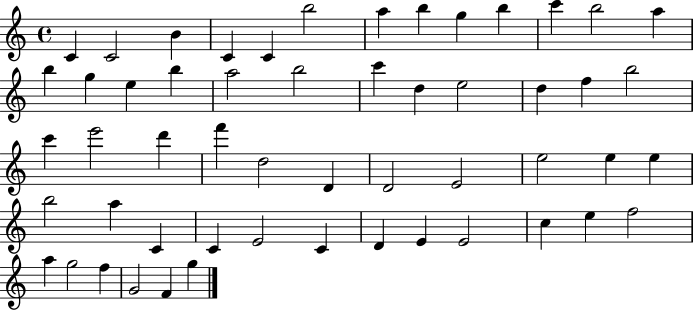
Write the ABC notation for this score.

X:1
T:
M:C
L:1/8
K:C
C2 C4 B2 | C2 C2 b4 | a2 b2 g2 b2 | c'2 b4 a2 |
b2 g2 e2 b2 | a4 b4 | c'2 d2 e4 | d2 f2 b4 |
c'2 e'4 d'2 | f'2 d4 D2 | D4 E4 | e4 e2 e2 |
b4 a2 C2 | C2 E4 C2 | D2 E2 E4 | c2 e2 f4 |
a2 g4 f2 | G4 F2 g2 |]